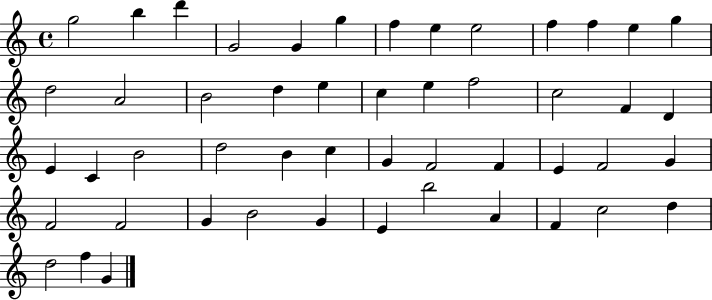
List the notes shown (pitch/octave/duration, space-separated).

G5/h B5/q D6/q G4/h G4/q G5/q F5/q E5/q E5/h F5/q F5/q E5/q G5/q D5/h A4/h B4/h D5/q E5/q C5/q E5/q F5/h C5/h F4/q D4/q E4/q C4/q B4/h D5/h B4/q C5/q G4/q F4/h F4/q E4/q F4/h G4/q F4/h F4/h G4/q B4/h G4/q E4/q B5/h A4/q F4/q C5/h D5/q D5/h F5/q G4/q